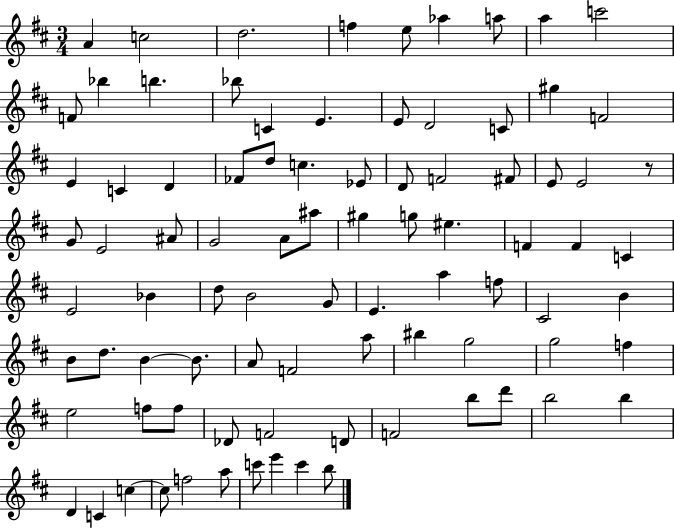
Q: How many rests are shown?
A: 1